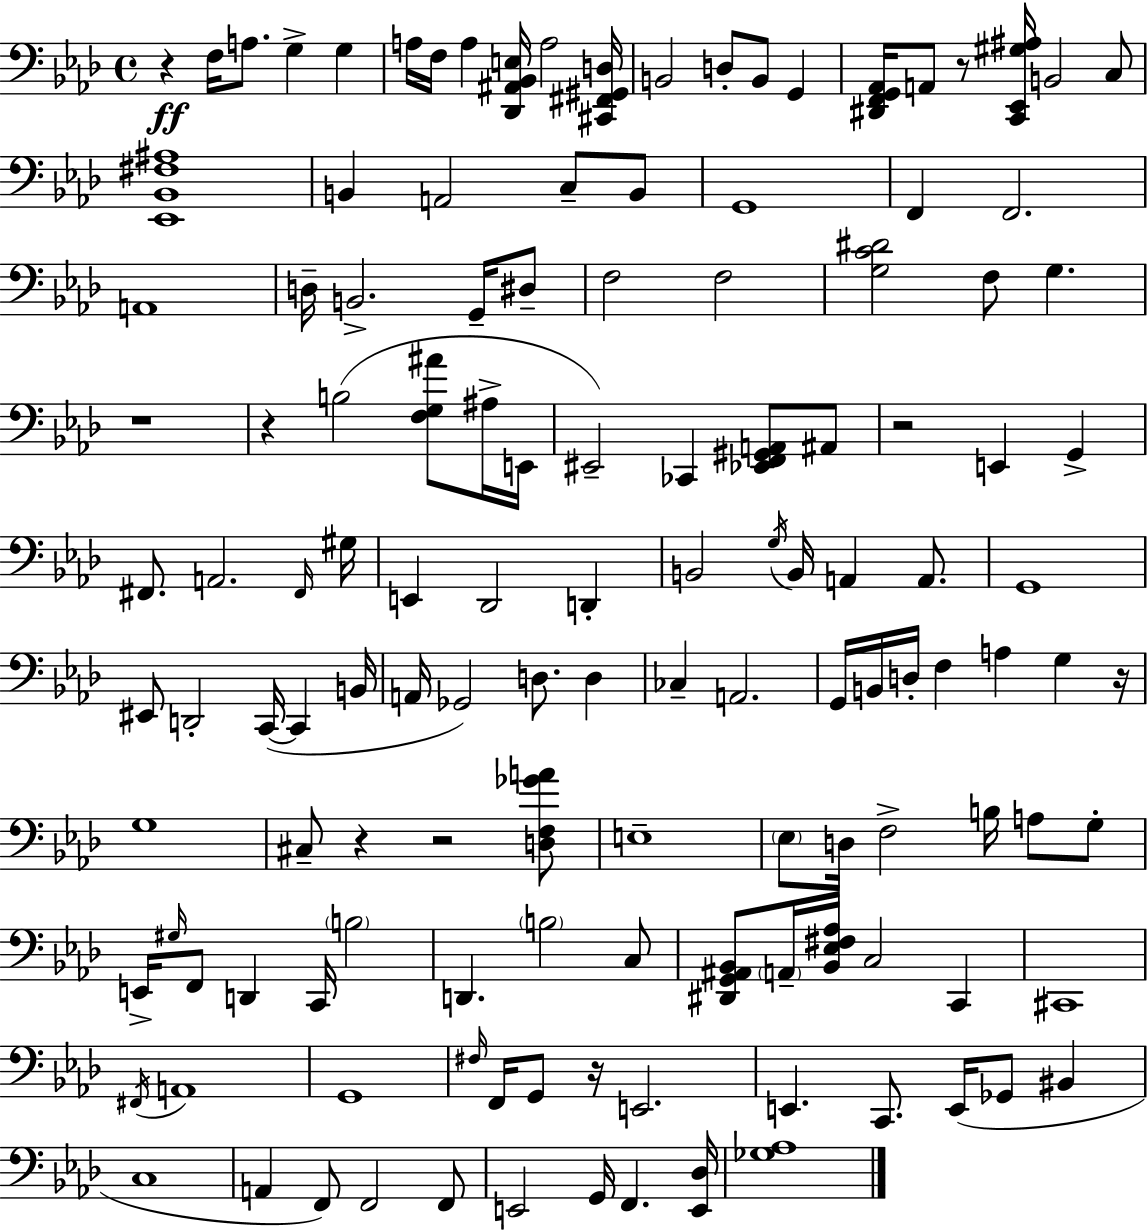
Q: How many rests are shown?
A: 9